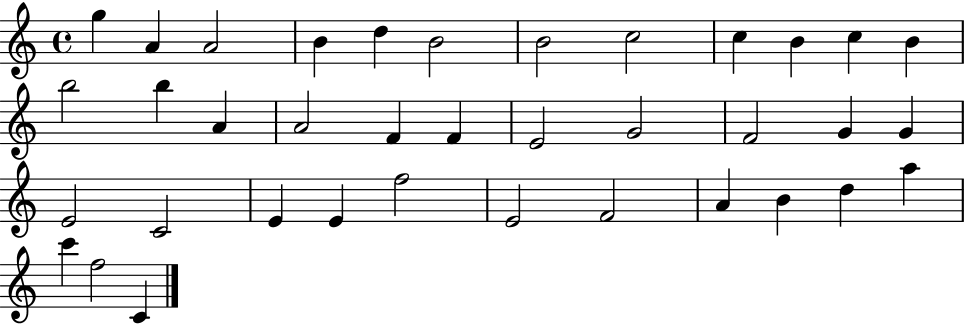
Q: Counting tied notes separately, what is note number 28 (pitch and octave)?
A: F5